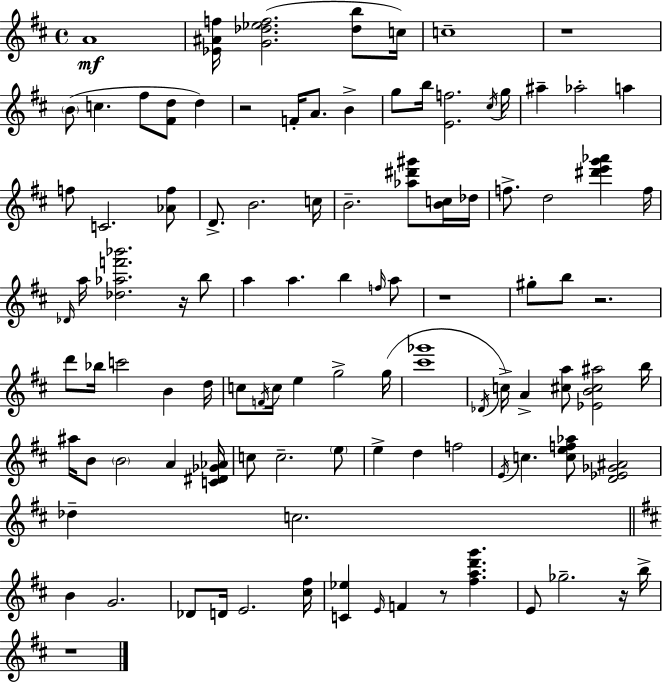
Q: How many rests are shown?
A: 8